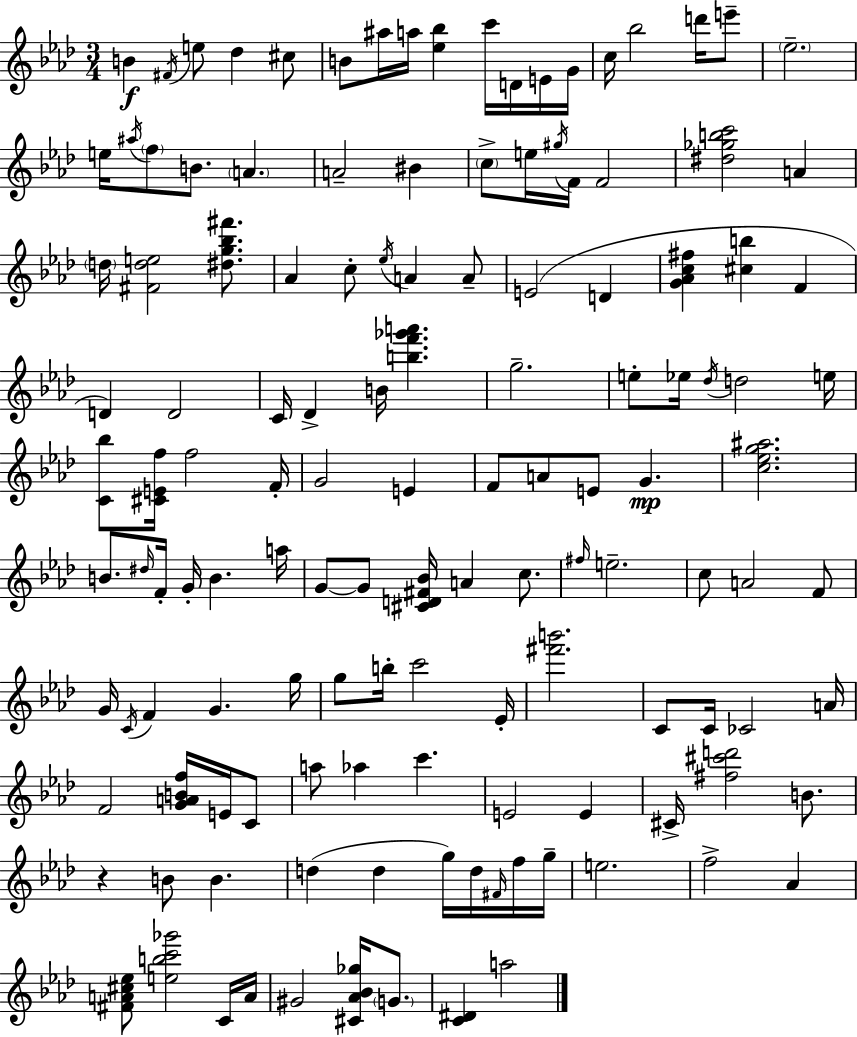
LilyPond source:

{
  \clef treble
  \numericTimeSignature
  \time 3/4
  \key f \minor
  b'4\f \acciaccatura { fis'16 } e''8 des''4 cis''8 | b'8 ais''16 a''16 <ees'' bes''>4 c'''16 d'16 e'16 g'16 | c''16 bes''2 d'''16 e'''8-- | \parenthesize ees''2.-- | \break e''16 \acciaccatura { ais''16 } \parenthesize f''8 b'8. \parenthesize a'4. | a'2-- bis'4 | \parenthesize c''8-> e''16 \acciaccatura { gis''16 } f'16 f'2 | <dis'' ges'' b'' c'''>2 a'4 | \break \parenthesize d''16 <fis' d'' e''>2 <dis'' g'' bes'' fis'''>8. | aes'4 c''8-. \acciaccatura { ees''16 } a'4 a'8-- | e'2( d'4 | <g' aes' c'' fis''>4 <cis'' b''>4 f'4 | \break d'4) d'2 | c'16 des'4-> b'16 <b'' f''' ges''' a'''>4. | g''2.-- | e''8-. ees''16 \acciaccatura { des''16 } d''2 e''16 | \break <c' bes''>8 <cis' e' f''>16 f''2 f'16-. | g'2 e'4 | f'8 a'8 e'8 g'4.\mp | <c'' ees'' g'' ais''>2. | \break b'8. \grace { dis''16 } f'16-. g'16-. b'4. a''16 | g'8~ g'8 <cis' d' fis' bes'>16 a'4 c''8. | \grace { fis''16 } e''2.-- | c''8 a'2 f'8 | \break g'16 \acciaccatura { c'16 } f'4 g'4. g''16 | g''8 b''16-. c'''2 ees'16-. | <fis''' b'''>2. | c'8 c'16 ces'2 a'16 | \break f'2 <g' a' b' f''>16 e'16 c'8 | a''8 aes''4 c'''4. | e'2 e'4 | cis'16-> <fis'' cis''' d'''>2 b'8. | \break r4 b'8 b'4. | d''4( d''4 g''16) d''16 \grace { fis'16 } f''16 g''16-- | e''2. | f''2-> aes'4 | \break <fis' a' cis'' ees''>8 <e'' b'' c''' ges'''>2 c'16 a'16 | gis'2 <cis' aes' bes' ges''>16 \parenthesize g'8. | <c' dis'>4 a''2 | \bar "|."
}